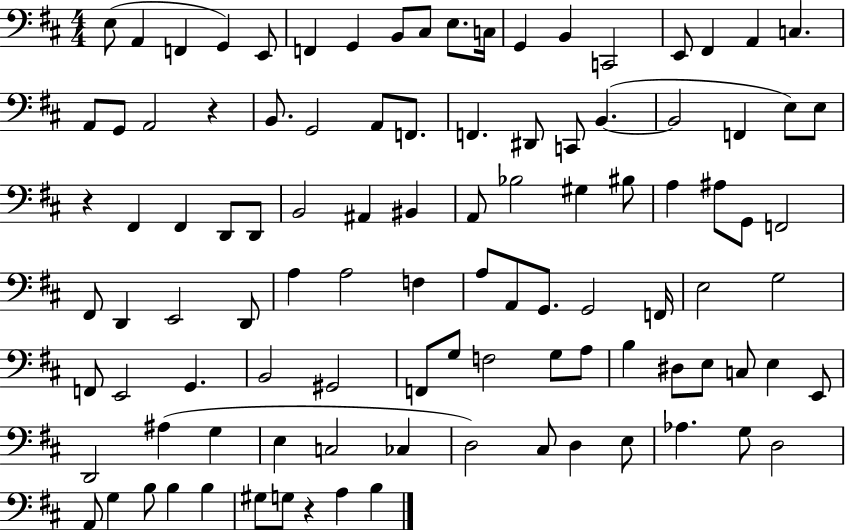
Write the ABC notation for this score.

X:1
T:
M:4/4
L:1/8
K:D clef=bass
(E, A,,2 =F,,2 G,,2) E,, | =F,,2 G,,2 B,, C, E,3/2 =C,/2 | G,,2 B,,2 =C,,4 | E,, F,,2 A,,2 =C,3 |
A,, G,, A,,4 z2 | B,,3/2 G,,4 A,, =F,,3/2 | =F,,3 ^D,, =C,, (B,,3- | B,,4 =F,,2 E,) E, |
z2 F,,2 F,,2 D,, D,, | B,,4 ^A,,2 ^B,,2 | A,, _B,4 ^G,2 ^B, | A,2 ^A, G,, =F,,4 |
F,, D,,2 E,,4 D,, | A,2 A,4 =F,2 | A, A,, G,,3/2 G,,4 =F,,/2 | E,4 G,4 |
=F,, E,,4 G,,3 | B,,4 ^G,,4 | =F,, G, =F,4 G, A, | B,2 ^D, E, =C, E,2 E,, |
D,,4 (^A,2 G,2 | E,2 =C,4 _C,2 | D,4) C, D,2 E, | _A,3 G, D,4 |
A,, G,2 B, B,2 B,2 | ^G, =G, z2 A,2 B,2 |]